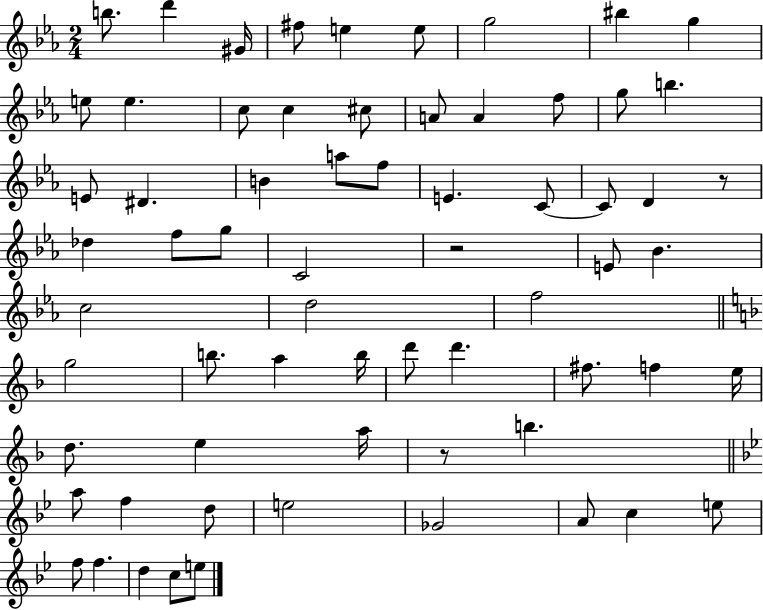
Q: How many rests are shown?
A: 3